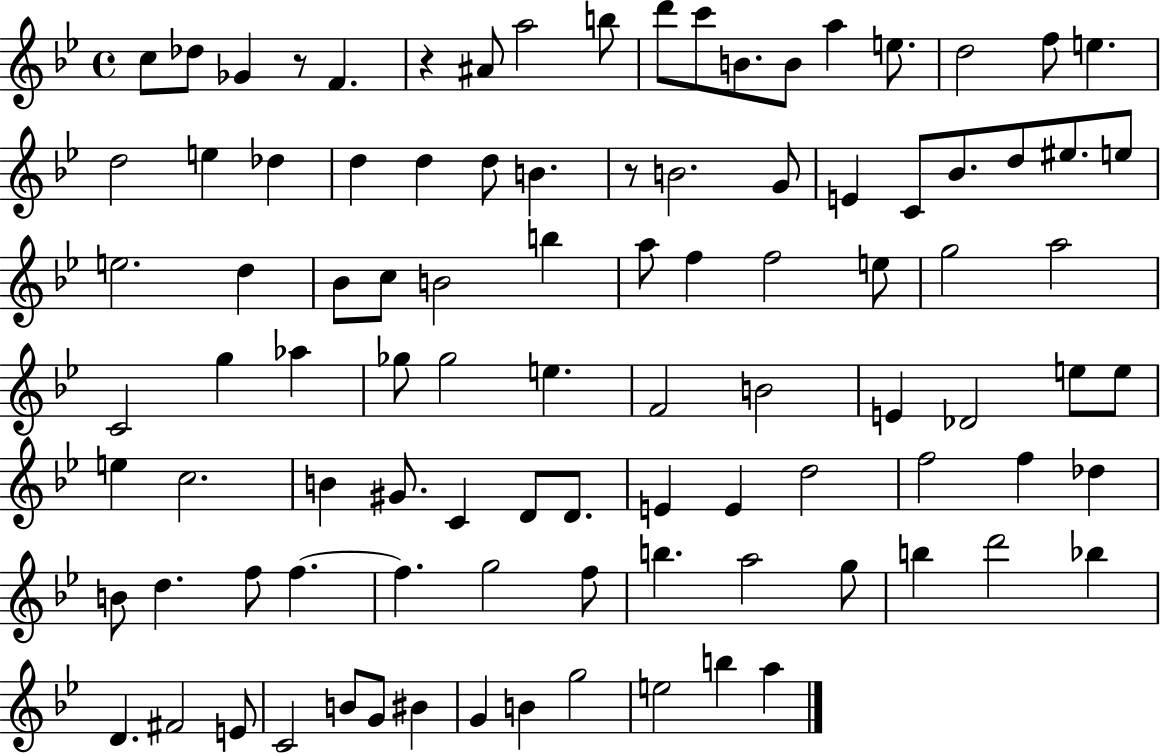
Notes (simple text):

C5/e Db5/e Gb4/q R/e F4/q. R/q A#4/e A5/h B5/e D6/e C6/e B4/e. B4/e A5/q E5/e. D5/h F5/e E5/q. D5/h E5/q Db5/q D5/q D5/q D5/e B4/q. R/e B4/h. G4/e E4/q C4/e Bb4/e. D5/e E#5/e. E5/e E5/h. D5/q Bb4/e C5/e B4/h B5/q A5/e F5/q F5/h E5/e G5/h A5/h C4/h G5/q Ab5/q Gb5/e Gb5/h E5/q. F4/h B4/h E4/q Db4/h E5/e E5/e E5/q C5/h. B4/q G#4/e. C4/q D4/e D4/e. E4/q E4/q D5/h F5/h F5/q Db5/q B4/e D5/q. F5/e F5/q. F5/q. G5/h F5/e B5/q. A5/h G5/e B5/q D6/h Bb5/q D4/q. F#4/h E4/e C4/h B4/e G4/e B#4/q G4/q B4/q G5/h E5/h B5/q A5/q